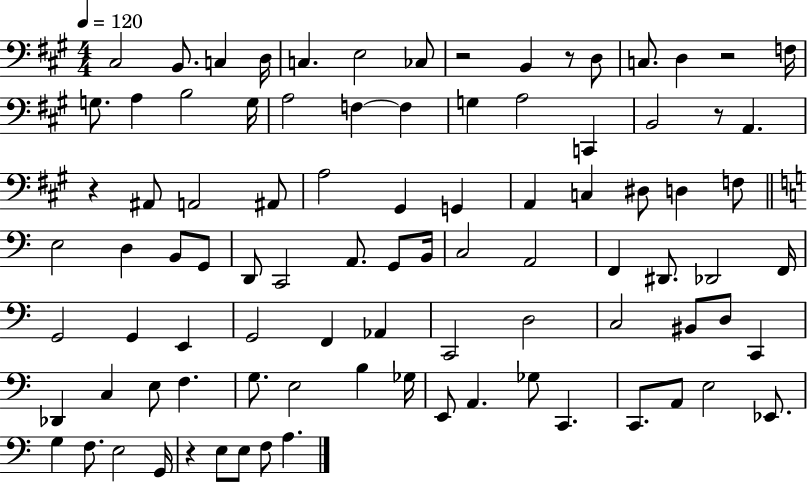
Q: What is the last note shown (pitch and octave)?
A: A3